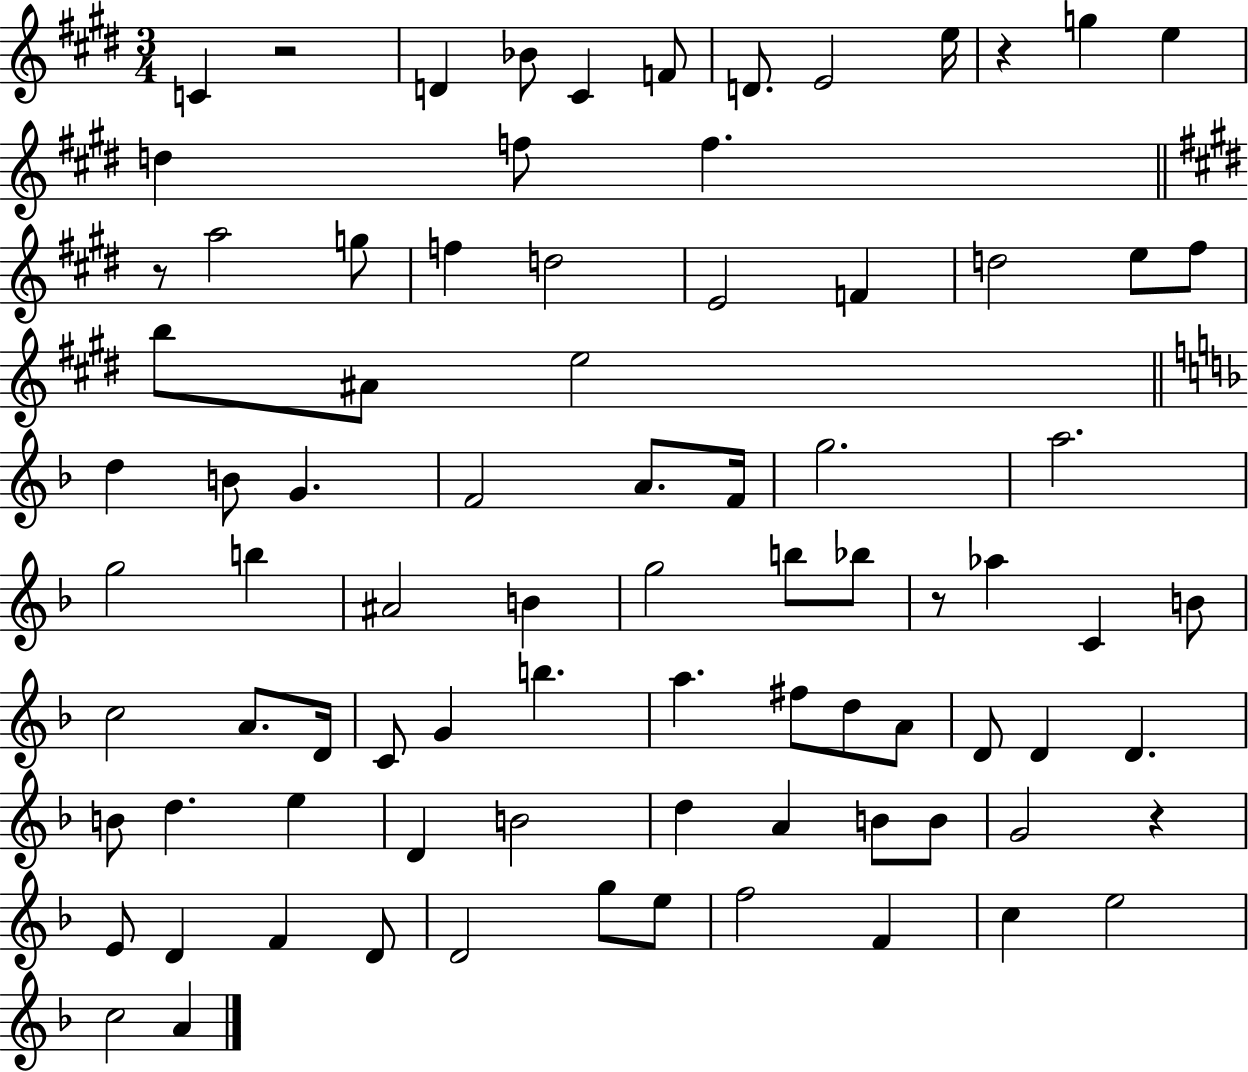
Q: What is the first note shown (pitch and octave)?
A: C4